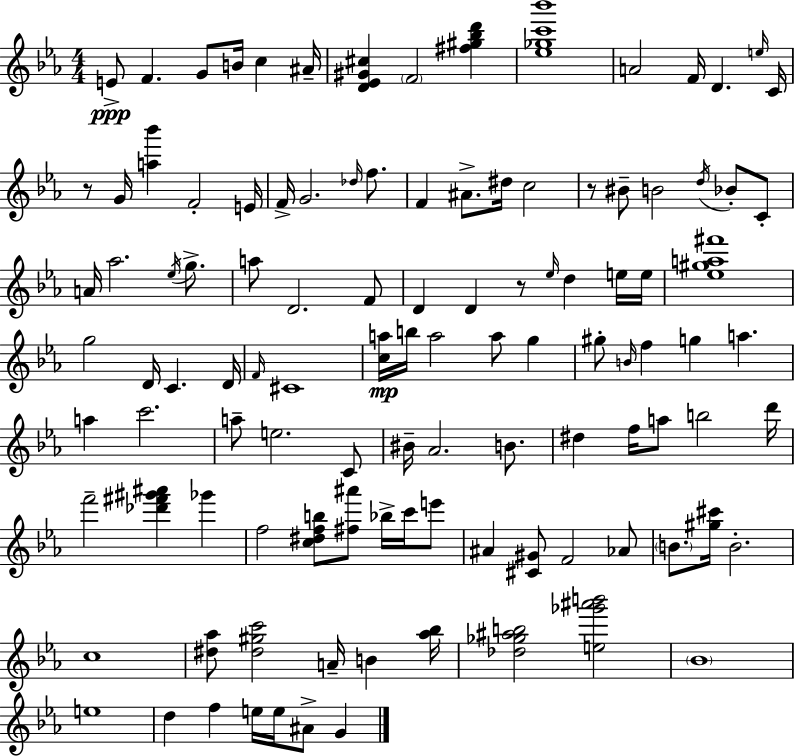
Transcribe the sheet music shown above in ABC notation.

X:1
T:
M:4/4
L:1/8
K:Cm
!ppp!!accent!=E F3 G =B/2 c2 !tenuto!^A/2 | [DE^G^c]2 F4 [^f^gbd']2 | [e_gc'b']8 | =A4 F/2 D3 {=e/2} C/2 |
z G/2 [=ab']2 .F4 =E/2 | !accent!F/2 G6 {_d/2} f3/2 | F2 !accent!^A3/2 ^d/2 c4 | z !tenuto!^B =B4 {/d/2} ._B .C |
=A/2 _a6 {/e/2} !accent!g3/2 | =a D6 F | D2 D2 z {e/2} d2 =e/2 =e/2 | [e^g=a^f']8 |
g4 D/2 C3 D/2 | {F/2} ^C8 | !mp![c=a]/2 =b/2 =a4 =a g2 | .^g {=B/2} f2 =g2 =a3 |
=a2 c'6 | !tenuto!=a =e6 C | !tenuto!^B/2 A6 =B3/2 | ^d2 f/2 =a =b4 =d'/2 |
!tenuto!f'4 [_d'^f'^g'^a']2 _g'2 | f4 [c^df=b] [^f^a'] !accent!_b/2 c'/2 =e' | ^A2 [^C^G] F4 _A | =B3/2 [^g^c']/2 .=B6 |
c8 | [^da] [^d^gc']4 !tenuto!=A/2 =B2 [_a_b]/2 | [_d_g^a=b]4 [=e_g'^a'=b']4 | B8 |
=e8 | d2 f2 =e/2 =e/2 !accent!^A G2 |]